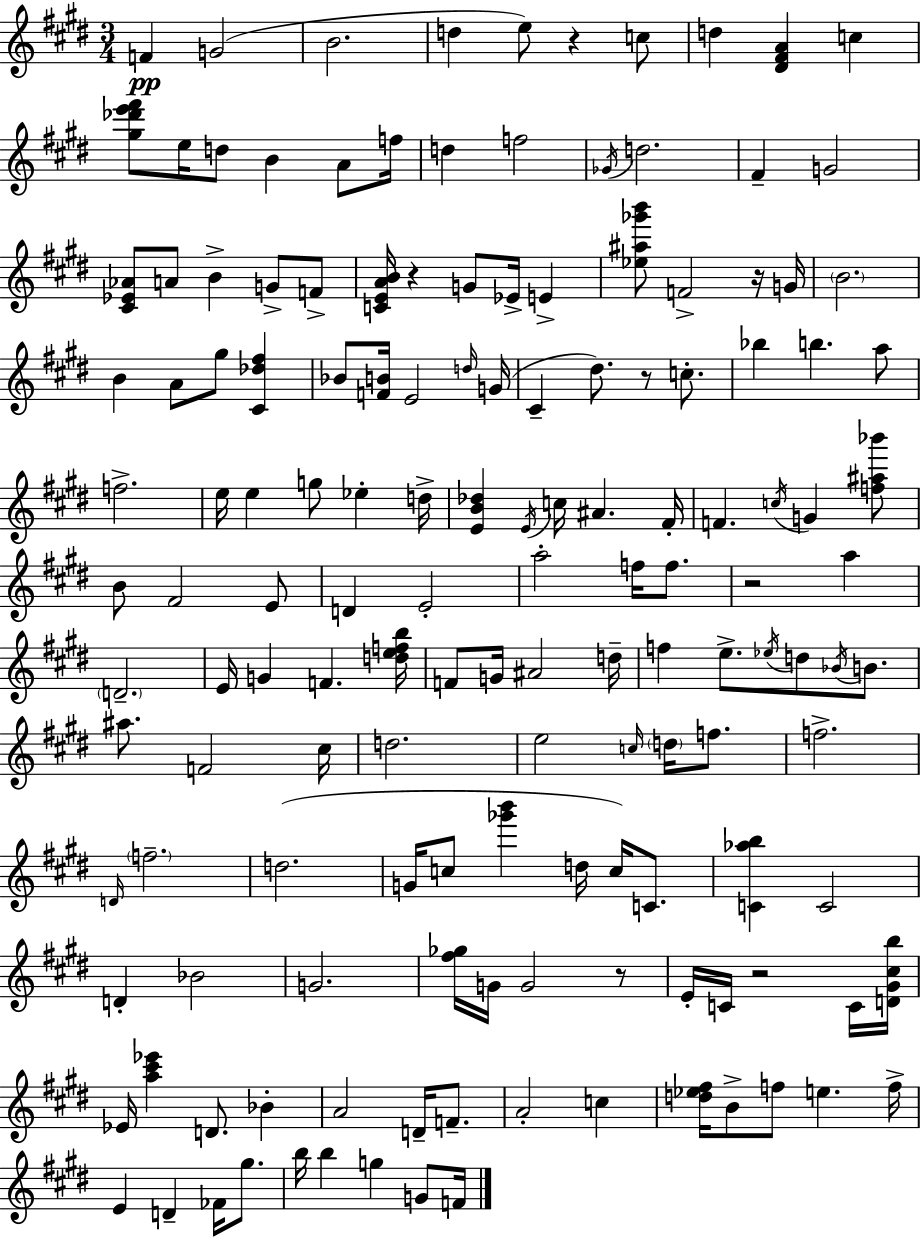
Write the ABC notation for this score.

X:1
T:
M:3/4
L:1/8
K:E
!pp!=F2 (=G4 | B6 | =d2 e) z2 =c | =d2 [^DFA]2 =c2 |
[g_d'e'f'] e/2 =d B2 A =f/2 | =d2 =f4 | {/_G/2} =d6 | !tenuto!F2 =G4 |
[C_E_A] =A !accent!B2 !accent!=G !accent!=F | [=CEAB]/2 z2 =G !accent!_E/2 !accent!=E2 | [_e^a_g'b'] !accent!=F4 z/2 =G/2 | B6 |
B2 A g [C_df]2 | _B [=F=B]/2 E4 {=d/2} (=G/2 | !tenuto!C2 d3/2) z .=c3/2 | _b2 =b3 a |
!accent!=f6 | e/2 e2 =g ._e2 !accent!=d/2 | [EB_d]2 {/E/2} =c/2 ^A3 .F/2 | =F3 {/=c/2} =G2 [=f^a_b'] |
B F4 E | =D2 .E4 | .a4 =f/2 =f3/2 | z4 a2 |
!tenuto!=D6 | E/2 =G2 =F3 [=de=fb]/2 | =F =G/2 ^A4 !tenuto!=d/2 | =f2 !accent!e3/2 {/_e/2} =d {/_B/2} =B3/2 |
^a3/2 =F4 c/2 | =d6 | e4 {=c/2} =d/2 =f3/2 | !accent!=f6 |
{=D/2} !tenuto!=f6 | (=d6 | =G/2 =c [_g'b']2 =d/2 =c/2) =C3/2 | [=C_ab]2 =C4 |
.=D2 _B4 | =G6 | [f_g]/2 =G/2 =G4 z | .E/2 =C/2 z4 =C/2 [=DG^cb]/2 |
_E/2 [ac'_e']2 =D3/2 ._B2 | A4 !tenuto!=D/2 !tenuto!=F3/2 | .A4 =c2 | [=d_ef]/2 !accent!B =f =e3 !accent!=f/2 |
E2 !tenuto!=D2 _F/2 g3/2 | b/2 b2 =g2 =G =F/2 |]